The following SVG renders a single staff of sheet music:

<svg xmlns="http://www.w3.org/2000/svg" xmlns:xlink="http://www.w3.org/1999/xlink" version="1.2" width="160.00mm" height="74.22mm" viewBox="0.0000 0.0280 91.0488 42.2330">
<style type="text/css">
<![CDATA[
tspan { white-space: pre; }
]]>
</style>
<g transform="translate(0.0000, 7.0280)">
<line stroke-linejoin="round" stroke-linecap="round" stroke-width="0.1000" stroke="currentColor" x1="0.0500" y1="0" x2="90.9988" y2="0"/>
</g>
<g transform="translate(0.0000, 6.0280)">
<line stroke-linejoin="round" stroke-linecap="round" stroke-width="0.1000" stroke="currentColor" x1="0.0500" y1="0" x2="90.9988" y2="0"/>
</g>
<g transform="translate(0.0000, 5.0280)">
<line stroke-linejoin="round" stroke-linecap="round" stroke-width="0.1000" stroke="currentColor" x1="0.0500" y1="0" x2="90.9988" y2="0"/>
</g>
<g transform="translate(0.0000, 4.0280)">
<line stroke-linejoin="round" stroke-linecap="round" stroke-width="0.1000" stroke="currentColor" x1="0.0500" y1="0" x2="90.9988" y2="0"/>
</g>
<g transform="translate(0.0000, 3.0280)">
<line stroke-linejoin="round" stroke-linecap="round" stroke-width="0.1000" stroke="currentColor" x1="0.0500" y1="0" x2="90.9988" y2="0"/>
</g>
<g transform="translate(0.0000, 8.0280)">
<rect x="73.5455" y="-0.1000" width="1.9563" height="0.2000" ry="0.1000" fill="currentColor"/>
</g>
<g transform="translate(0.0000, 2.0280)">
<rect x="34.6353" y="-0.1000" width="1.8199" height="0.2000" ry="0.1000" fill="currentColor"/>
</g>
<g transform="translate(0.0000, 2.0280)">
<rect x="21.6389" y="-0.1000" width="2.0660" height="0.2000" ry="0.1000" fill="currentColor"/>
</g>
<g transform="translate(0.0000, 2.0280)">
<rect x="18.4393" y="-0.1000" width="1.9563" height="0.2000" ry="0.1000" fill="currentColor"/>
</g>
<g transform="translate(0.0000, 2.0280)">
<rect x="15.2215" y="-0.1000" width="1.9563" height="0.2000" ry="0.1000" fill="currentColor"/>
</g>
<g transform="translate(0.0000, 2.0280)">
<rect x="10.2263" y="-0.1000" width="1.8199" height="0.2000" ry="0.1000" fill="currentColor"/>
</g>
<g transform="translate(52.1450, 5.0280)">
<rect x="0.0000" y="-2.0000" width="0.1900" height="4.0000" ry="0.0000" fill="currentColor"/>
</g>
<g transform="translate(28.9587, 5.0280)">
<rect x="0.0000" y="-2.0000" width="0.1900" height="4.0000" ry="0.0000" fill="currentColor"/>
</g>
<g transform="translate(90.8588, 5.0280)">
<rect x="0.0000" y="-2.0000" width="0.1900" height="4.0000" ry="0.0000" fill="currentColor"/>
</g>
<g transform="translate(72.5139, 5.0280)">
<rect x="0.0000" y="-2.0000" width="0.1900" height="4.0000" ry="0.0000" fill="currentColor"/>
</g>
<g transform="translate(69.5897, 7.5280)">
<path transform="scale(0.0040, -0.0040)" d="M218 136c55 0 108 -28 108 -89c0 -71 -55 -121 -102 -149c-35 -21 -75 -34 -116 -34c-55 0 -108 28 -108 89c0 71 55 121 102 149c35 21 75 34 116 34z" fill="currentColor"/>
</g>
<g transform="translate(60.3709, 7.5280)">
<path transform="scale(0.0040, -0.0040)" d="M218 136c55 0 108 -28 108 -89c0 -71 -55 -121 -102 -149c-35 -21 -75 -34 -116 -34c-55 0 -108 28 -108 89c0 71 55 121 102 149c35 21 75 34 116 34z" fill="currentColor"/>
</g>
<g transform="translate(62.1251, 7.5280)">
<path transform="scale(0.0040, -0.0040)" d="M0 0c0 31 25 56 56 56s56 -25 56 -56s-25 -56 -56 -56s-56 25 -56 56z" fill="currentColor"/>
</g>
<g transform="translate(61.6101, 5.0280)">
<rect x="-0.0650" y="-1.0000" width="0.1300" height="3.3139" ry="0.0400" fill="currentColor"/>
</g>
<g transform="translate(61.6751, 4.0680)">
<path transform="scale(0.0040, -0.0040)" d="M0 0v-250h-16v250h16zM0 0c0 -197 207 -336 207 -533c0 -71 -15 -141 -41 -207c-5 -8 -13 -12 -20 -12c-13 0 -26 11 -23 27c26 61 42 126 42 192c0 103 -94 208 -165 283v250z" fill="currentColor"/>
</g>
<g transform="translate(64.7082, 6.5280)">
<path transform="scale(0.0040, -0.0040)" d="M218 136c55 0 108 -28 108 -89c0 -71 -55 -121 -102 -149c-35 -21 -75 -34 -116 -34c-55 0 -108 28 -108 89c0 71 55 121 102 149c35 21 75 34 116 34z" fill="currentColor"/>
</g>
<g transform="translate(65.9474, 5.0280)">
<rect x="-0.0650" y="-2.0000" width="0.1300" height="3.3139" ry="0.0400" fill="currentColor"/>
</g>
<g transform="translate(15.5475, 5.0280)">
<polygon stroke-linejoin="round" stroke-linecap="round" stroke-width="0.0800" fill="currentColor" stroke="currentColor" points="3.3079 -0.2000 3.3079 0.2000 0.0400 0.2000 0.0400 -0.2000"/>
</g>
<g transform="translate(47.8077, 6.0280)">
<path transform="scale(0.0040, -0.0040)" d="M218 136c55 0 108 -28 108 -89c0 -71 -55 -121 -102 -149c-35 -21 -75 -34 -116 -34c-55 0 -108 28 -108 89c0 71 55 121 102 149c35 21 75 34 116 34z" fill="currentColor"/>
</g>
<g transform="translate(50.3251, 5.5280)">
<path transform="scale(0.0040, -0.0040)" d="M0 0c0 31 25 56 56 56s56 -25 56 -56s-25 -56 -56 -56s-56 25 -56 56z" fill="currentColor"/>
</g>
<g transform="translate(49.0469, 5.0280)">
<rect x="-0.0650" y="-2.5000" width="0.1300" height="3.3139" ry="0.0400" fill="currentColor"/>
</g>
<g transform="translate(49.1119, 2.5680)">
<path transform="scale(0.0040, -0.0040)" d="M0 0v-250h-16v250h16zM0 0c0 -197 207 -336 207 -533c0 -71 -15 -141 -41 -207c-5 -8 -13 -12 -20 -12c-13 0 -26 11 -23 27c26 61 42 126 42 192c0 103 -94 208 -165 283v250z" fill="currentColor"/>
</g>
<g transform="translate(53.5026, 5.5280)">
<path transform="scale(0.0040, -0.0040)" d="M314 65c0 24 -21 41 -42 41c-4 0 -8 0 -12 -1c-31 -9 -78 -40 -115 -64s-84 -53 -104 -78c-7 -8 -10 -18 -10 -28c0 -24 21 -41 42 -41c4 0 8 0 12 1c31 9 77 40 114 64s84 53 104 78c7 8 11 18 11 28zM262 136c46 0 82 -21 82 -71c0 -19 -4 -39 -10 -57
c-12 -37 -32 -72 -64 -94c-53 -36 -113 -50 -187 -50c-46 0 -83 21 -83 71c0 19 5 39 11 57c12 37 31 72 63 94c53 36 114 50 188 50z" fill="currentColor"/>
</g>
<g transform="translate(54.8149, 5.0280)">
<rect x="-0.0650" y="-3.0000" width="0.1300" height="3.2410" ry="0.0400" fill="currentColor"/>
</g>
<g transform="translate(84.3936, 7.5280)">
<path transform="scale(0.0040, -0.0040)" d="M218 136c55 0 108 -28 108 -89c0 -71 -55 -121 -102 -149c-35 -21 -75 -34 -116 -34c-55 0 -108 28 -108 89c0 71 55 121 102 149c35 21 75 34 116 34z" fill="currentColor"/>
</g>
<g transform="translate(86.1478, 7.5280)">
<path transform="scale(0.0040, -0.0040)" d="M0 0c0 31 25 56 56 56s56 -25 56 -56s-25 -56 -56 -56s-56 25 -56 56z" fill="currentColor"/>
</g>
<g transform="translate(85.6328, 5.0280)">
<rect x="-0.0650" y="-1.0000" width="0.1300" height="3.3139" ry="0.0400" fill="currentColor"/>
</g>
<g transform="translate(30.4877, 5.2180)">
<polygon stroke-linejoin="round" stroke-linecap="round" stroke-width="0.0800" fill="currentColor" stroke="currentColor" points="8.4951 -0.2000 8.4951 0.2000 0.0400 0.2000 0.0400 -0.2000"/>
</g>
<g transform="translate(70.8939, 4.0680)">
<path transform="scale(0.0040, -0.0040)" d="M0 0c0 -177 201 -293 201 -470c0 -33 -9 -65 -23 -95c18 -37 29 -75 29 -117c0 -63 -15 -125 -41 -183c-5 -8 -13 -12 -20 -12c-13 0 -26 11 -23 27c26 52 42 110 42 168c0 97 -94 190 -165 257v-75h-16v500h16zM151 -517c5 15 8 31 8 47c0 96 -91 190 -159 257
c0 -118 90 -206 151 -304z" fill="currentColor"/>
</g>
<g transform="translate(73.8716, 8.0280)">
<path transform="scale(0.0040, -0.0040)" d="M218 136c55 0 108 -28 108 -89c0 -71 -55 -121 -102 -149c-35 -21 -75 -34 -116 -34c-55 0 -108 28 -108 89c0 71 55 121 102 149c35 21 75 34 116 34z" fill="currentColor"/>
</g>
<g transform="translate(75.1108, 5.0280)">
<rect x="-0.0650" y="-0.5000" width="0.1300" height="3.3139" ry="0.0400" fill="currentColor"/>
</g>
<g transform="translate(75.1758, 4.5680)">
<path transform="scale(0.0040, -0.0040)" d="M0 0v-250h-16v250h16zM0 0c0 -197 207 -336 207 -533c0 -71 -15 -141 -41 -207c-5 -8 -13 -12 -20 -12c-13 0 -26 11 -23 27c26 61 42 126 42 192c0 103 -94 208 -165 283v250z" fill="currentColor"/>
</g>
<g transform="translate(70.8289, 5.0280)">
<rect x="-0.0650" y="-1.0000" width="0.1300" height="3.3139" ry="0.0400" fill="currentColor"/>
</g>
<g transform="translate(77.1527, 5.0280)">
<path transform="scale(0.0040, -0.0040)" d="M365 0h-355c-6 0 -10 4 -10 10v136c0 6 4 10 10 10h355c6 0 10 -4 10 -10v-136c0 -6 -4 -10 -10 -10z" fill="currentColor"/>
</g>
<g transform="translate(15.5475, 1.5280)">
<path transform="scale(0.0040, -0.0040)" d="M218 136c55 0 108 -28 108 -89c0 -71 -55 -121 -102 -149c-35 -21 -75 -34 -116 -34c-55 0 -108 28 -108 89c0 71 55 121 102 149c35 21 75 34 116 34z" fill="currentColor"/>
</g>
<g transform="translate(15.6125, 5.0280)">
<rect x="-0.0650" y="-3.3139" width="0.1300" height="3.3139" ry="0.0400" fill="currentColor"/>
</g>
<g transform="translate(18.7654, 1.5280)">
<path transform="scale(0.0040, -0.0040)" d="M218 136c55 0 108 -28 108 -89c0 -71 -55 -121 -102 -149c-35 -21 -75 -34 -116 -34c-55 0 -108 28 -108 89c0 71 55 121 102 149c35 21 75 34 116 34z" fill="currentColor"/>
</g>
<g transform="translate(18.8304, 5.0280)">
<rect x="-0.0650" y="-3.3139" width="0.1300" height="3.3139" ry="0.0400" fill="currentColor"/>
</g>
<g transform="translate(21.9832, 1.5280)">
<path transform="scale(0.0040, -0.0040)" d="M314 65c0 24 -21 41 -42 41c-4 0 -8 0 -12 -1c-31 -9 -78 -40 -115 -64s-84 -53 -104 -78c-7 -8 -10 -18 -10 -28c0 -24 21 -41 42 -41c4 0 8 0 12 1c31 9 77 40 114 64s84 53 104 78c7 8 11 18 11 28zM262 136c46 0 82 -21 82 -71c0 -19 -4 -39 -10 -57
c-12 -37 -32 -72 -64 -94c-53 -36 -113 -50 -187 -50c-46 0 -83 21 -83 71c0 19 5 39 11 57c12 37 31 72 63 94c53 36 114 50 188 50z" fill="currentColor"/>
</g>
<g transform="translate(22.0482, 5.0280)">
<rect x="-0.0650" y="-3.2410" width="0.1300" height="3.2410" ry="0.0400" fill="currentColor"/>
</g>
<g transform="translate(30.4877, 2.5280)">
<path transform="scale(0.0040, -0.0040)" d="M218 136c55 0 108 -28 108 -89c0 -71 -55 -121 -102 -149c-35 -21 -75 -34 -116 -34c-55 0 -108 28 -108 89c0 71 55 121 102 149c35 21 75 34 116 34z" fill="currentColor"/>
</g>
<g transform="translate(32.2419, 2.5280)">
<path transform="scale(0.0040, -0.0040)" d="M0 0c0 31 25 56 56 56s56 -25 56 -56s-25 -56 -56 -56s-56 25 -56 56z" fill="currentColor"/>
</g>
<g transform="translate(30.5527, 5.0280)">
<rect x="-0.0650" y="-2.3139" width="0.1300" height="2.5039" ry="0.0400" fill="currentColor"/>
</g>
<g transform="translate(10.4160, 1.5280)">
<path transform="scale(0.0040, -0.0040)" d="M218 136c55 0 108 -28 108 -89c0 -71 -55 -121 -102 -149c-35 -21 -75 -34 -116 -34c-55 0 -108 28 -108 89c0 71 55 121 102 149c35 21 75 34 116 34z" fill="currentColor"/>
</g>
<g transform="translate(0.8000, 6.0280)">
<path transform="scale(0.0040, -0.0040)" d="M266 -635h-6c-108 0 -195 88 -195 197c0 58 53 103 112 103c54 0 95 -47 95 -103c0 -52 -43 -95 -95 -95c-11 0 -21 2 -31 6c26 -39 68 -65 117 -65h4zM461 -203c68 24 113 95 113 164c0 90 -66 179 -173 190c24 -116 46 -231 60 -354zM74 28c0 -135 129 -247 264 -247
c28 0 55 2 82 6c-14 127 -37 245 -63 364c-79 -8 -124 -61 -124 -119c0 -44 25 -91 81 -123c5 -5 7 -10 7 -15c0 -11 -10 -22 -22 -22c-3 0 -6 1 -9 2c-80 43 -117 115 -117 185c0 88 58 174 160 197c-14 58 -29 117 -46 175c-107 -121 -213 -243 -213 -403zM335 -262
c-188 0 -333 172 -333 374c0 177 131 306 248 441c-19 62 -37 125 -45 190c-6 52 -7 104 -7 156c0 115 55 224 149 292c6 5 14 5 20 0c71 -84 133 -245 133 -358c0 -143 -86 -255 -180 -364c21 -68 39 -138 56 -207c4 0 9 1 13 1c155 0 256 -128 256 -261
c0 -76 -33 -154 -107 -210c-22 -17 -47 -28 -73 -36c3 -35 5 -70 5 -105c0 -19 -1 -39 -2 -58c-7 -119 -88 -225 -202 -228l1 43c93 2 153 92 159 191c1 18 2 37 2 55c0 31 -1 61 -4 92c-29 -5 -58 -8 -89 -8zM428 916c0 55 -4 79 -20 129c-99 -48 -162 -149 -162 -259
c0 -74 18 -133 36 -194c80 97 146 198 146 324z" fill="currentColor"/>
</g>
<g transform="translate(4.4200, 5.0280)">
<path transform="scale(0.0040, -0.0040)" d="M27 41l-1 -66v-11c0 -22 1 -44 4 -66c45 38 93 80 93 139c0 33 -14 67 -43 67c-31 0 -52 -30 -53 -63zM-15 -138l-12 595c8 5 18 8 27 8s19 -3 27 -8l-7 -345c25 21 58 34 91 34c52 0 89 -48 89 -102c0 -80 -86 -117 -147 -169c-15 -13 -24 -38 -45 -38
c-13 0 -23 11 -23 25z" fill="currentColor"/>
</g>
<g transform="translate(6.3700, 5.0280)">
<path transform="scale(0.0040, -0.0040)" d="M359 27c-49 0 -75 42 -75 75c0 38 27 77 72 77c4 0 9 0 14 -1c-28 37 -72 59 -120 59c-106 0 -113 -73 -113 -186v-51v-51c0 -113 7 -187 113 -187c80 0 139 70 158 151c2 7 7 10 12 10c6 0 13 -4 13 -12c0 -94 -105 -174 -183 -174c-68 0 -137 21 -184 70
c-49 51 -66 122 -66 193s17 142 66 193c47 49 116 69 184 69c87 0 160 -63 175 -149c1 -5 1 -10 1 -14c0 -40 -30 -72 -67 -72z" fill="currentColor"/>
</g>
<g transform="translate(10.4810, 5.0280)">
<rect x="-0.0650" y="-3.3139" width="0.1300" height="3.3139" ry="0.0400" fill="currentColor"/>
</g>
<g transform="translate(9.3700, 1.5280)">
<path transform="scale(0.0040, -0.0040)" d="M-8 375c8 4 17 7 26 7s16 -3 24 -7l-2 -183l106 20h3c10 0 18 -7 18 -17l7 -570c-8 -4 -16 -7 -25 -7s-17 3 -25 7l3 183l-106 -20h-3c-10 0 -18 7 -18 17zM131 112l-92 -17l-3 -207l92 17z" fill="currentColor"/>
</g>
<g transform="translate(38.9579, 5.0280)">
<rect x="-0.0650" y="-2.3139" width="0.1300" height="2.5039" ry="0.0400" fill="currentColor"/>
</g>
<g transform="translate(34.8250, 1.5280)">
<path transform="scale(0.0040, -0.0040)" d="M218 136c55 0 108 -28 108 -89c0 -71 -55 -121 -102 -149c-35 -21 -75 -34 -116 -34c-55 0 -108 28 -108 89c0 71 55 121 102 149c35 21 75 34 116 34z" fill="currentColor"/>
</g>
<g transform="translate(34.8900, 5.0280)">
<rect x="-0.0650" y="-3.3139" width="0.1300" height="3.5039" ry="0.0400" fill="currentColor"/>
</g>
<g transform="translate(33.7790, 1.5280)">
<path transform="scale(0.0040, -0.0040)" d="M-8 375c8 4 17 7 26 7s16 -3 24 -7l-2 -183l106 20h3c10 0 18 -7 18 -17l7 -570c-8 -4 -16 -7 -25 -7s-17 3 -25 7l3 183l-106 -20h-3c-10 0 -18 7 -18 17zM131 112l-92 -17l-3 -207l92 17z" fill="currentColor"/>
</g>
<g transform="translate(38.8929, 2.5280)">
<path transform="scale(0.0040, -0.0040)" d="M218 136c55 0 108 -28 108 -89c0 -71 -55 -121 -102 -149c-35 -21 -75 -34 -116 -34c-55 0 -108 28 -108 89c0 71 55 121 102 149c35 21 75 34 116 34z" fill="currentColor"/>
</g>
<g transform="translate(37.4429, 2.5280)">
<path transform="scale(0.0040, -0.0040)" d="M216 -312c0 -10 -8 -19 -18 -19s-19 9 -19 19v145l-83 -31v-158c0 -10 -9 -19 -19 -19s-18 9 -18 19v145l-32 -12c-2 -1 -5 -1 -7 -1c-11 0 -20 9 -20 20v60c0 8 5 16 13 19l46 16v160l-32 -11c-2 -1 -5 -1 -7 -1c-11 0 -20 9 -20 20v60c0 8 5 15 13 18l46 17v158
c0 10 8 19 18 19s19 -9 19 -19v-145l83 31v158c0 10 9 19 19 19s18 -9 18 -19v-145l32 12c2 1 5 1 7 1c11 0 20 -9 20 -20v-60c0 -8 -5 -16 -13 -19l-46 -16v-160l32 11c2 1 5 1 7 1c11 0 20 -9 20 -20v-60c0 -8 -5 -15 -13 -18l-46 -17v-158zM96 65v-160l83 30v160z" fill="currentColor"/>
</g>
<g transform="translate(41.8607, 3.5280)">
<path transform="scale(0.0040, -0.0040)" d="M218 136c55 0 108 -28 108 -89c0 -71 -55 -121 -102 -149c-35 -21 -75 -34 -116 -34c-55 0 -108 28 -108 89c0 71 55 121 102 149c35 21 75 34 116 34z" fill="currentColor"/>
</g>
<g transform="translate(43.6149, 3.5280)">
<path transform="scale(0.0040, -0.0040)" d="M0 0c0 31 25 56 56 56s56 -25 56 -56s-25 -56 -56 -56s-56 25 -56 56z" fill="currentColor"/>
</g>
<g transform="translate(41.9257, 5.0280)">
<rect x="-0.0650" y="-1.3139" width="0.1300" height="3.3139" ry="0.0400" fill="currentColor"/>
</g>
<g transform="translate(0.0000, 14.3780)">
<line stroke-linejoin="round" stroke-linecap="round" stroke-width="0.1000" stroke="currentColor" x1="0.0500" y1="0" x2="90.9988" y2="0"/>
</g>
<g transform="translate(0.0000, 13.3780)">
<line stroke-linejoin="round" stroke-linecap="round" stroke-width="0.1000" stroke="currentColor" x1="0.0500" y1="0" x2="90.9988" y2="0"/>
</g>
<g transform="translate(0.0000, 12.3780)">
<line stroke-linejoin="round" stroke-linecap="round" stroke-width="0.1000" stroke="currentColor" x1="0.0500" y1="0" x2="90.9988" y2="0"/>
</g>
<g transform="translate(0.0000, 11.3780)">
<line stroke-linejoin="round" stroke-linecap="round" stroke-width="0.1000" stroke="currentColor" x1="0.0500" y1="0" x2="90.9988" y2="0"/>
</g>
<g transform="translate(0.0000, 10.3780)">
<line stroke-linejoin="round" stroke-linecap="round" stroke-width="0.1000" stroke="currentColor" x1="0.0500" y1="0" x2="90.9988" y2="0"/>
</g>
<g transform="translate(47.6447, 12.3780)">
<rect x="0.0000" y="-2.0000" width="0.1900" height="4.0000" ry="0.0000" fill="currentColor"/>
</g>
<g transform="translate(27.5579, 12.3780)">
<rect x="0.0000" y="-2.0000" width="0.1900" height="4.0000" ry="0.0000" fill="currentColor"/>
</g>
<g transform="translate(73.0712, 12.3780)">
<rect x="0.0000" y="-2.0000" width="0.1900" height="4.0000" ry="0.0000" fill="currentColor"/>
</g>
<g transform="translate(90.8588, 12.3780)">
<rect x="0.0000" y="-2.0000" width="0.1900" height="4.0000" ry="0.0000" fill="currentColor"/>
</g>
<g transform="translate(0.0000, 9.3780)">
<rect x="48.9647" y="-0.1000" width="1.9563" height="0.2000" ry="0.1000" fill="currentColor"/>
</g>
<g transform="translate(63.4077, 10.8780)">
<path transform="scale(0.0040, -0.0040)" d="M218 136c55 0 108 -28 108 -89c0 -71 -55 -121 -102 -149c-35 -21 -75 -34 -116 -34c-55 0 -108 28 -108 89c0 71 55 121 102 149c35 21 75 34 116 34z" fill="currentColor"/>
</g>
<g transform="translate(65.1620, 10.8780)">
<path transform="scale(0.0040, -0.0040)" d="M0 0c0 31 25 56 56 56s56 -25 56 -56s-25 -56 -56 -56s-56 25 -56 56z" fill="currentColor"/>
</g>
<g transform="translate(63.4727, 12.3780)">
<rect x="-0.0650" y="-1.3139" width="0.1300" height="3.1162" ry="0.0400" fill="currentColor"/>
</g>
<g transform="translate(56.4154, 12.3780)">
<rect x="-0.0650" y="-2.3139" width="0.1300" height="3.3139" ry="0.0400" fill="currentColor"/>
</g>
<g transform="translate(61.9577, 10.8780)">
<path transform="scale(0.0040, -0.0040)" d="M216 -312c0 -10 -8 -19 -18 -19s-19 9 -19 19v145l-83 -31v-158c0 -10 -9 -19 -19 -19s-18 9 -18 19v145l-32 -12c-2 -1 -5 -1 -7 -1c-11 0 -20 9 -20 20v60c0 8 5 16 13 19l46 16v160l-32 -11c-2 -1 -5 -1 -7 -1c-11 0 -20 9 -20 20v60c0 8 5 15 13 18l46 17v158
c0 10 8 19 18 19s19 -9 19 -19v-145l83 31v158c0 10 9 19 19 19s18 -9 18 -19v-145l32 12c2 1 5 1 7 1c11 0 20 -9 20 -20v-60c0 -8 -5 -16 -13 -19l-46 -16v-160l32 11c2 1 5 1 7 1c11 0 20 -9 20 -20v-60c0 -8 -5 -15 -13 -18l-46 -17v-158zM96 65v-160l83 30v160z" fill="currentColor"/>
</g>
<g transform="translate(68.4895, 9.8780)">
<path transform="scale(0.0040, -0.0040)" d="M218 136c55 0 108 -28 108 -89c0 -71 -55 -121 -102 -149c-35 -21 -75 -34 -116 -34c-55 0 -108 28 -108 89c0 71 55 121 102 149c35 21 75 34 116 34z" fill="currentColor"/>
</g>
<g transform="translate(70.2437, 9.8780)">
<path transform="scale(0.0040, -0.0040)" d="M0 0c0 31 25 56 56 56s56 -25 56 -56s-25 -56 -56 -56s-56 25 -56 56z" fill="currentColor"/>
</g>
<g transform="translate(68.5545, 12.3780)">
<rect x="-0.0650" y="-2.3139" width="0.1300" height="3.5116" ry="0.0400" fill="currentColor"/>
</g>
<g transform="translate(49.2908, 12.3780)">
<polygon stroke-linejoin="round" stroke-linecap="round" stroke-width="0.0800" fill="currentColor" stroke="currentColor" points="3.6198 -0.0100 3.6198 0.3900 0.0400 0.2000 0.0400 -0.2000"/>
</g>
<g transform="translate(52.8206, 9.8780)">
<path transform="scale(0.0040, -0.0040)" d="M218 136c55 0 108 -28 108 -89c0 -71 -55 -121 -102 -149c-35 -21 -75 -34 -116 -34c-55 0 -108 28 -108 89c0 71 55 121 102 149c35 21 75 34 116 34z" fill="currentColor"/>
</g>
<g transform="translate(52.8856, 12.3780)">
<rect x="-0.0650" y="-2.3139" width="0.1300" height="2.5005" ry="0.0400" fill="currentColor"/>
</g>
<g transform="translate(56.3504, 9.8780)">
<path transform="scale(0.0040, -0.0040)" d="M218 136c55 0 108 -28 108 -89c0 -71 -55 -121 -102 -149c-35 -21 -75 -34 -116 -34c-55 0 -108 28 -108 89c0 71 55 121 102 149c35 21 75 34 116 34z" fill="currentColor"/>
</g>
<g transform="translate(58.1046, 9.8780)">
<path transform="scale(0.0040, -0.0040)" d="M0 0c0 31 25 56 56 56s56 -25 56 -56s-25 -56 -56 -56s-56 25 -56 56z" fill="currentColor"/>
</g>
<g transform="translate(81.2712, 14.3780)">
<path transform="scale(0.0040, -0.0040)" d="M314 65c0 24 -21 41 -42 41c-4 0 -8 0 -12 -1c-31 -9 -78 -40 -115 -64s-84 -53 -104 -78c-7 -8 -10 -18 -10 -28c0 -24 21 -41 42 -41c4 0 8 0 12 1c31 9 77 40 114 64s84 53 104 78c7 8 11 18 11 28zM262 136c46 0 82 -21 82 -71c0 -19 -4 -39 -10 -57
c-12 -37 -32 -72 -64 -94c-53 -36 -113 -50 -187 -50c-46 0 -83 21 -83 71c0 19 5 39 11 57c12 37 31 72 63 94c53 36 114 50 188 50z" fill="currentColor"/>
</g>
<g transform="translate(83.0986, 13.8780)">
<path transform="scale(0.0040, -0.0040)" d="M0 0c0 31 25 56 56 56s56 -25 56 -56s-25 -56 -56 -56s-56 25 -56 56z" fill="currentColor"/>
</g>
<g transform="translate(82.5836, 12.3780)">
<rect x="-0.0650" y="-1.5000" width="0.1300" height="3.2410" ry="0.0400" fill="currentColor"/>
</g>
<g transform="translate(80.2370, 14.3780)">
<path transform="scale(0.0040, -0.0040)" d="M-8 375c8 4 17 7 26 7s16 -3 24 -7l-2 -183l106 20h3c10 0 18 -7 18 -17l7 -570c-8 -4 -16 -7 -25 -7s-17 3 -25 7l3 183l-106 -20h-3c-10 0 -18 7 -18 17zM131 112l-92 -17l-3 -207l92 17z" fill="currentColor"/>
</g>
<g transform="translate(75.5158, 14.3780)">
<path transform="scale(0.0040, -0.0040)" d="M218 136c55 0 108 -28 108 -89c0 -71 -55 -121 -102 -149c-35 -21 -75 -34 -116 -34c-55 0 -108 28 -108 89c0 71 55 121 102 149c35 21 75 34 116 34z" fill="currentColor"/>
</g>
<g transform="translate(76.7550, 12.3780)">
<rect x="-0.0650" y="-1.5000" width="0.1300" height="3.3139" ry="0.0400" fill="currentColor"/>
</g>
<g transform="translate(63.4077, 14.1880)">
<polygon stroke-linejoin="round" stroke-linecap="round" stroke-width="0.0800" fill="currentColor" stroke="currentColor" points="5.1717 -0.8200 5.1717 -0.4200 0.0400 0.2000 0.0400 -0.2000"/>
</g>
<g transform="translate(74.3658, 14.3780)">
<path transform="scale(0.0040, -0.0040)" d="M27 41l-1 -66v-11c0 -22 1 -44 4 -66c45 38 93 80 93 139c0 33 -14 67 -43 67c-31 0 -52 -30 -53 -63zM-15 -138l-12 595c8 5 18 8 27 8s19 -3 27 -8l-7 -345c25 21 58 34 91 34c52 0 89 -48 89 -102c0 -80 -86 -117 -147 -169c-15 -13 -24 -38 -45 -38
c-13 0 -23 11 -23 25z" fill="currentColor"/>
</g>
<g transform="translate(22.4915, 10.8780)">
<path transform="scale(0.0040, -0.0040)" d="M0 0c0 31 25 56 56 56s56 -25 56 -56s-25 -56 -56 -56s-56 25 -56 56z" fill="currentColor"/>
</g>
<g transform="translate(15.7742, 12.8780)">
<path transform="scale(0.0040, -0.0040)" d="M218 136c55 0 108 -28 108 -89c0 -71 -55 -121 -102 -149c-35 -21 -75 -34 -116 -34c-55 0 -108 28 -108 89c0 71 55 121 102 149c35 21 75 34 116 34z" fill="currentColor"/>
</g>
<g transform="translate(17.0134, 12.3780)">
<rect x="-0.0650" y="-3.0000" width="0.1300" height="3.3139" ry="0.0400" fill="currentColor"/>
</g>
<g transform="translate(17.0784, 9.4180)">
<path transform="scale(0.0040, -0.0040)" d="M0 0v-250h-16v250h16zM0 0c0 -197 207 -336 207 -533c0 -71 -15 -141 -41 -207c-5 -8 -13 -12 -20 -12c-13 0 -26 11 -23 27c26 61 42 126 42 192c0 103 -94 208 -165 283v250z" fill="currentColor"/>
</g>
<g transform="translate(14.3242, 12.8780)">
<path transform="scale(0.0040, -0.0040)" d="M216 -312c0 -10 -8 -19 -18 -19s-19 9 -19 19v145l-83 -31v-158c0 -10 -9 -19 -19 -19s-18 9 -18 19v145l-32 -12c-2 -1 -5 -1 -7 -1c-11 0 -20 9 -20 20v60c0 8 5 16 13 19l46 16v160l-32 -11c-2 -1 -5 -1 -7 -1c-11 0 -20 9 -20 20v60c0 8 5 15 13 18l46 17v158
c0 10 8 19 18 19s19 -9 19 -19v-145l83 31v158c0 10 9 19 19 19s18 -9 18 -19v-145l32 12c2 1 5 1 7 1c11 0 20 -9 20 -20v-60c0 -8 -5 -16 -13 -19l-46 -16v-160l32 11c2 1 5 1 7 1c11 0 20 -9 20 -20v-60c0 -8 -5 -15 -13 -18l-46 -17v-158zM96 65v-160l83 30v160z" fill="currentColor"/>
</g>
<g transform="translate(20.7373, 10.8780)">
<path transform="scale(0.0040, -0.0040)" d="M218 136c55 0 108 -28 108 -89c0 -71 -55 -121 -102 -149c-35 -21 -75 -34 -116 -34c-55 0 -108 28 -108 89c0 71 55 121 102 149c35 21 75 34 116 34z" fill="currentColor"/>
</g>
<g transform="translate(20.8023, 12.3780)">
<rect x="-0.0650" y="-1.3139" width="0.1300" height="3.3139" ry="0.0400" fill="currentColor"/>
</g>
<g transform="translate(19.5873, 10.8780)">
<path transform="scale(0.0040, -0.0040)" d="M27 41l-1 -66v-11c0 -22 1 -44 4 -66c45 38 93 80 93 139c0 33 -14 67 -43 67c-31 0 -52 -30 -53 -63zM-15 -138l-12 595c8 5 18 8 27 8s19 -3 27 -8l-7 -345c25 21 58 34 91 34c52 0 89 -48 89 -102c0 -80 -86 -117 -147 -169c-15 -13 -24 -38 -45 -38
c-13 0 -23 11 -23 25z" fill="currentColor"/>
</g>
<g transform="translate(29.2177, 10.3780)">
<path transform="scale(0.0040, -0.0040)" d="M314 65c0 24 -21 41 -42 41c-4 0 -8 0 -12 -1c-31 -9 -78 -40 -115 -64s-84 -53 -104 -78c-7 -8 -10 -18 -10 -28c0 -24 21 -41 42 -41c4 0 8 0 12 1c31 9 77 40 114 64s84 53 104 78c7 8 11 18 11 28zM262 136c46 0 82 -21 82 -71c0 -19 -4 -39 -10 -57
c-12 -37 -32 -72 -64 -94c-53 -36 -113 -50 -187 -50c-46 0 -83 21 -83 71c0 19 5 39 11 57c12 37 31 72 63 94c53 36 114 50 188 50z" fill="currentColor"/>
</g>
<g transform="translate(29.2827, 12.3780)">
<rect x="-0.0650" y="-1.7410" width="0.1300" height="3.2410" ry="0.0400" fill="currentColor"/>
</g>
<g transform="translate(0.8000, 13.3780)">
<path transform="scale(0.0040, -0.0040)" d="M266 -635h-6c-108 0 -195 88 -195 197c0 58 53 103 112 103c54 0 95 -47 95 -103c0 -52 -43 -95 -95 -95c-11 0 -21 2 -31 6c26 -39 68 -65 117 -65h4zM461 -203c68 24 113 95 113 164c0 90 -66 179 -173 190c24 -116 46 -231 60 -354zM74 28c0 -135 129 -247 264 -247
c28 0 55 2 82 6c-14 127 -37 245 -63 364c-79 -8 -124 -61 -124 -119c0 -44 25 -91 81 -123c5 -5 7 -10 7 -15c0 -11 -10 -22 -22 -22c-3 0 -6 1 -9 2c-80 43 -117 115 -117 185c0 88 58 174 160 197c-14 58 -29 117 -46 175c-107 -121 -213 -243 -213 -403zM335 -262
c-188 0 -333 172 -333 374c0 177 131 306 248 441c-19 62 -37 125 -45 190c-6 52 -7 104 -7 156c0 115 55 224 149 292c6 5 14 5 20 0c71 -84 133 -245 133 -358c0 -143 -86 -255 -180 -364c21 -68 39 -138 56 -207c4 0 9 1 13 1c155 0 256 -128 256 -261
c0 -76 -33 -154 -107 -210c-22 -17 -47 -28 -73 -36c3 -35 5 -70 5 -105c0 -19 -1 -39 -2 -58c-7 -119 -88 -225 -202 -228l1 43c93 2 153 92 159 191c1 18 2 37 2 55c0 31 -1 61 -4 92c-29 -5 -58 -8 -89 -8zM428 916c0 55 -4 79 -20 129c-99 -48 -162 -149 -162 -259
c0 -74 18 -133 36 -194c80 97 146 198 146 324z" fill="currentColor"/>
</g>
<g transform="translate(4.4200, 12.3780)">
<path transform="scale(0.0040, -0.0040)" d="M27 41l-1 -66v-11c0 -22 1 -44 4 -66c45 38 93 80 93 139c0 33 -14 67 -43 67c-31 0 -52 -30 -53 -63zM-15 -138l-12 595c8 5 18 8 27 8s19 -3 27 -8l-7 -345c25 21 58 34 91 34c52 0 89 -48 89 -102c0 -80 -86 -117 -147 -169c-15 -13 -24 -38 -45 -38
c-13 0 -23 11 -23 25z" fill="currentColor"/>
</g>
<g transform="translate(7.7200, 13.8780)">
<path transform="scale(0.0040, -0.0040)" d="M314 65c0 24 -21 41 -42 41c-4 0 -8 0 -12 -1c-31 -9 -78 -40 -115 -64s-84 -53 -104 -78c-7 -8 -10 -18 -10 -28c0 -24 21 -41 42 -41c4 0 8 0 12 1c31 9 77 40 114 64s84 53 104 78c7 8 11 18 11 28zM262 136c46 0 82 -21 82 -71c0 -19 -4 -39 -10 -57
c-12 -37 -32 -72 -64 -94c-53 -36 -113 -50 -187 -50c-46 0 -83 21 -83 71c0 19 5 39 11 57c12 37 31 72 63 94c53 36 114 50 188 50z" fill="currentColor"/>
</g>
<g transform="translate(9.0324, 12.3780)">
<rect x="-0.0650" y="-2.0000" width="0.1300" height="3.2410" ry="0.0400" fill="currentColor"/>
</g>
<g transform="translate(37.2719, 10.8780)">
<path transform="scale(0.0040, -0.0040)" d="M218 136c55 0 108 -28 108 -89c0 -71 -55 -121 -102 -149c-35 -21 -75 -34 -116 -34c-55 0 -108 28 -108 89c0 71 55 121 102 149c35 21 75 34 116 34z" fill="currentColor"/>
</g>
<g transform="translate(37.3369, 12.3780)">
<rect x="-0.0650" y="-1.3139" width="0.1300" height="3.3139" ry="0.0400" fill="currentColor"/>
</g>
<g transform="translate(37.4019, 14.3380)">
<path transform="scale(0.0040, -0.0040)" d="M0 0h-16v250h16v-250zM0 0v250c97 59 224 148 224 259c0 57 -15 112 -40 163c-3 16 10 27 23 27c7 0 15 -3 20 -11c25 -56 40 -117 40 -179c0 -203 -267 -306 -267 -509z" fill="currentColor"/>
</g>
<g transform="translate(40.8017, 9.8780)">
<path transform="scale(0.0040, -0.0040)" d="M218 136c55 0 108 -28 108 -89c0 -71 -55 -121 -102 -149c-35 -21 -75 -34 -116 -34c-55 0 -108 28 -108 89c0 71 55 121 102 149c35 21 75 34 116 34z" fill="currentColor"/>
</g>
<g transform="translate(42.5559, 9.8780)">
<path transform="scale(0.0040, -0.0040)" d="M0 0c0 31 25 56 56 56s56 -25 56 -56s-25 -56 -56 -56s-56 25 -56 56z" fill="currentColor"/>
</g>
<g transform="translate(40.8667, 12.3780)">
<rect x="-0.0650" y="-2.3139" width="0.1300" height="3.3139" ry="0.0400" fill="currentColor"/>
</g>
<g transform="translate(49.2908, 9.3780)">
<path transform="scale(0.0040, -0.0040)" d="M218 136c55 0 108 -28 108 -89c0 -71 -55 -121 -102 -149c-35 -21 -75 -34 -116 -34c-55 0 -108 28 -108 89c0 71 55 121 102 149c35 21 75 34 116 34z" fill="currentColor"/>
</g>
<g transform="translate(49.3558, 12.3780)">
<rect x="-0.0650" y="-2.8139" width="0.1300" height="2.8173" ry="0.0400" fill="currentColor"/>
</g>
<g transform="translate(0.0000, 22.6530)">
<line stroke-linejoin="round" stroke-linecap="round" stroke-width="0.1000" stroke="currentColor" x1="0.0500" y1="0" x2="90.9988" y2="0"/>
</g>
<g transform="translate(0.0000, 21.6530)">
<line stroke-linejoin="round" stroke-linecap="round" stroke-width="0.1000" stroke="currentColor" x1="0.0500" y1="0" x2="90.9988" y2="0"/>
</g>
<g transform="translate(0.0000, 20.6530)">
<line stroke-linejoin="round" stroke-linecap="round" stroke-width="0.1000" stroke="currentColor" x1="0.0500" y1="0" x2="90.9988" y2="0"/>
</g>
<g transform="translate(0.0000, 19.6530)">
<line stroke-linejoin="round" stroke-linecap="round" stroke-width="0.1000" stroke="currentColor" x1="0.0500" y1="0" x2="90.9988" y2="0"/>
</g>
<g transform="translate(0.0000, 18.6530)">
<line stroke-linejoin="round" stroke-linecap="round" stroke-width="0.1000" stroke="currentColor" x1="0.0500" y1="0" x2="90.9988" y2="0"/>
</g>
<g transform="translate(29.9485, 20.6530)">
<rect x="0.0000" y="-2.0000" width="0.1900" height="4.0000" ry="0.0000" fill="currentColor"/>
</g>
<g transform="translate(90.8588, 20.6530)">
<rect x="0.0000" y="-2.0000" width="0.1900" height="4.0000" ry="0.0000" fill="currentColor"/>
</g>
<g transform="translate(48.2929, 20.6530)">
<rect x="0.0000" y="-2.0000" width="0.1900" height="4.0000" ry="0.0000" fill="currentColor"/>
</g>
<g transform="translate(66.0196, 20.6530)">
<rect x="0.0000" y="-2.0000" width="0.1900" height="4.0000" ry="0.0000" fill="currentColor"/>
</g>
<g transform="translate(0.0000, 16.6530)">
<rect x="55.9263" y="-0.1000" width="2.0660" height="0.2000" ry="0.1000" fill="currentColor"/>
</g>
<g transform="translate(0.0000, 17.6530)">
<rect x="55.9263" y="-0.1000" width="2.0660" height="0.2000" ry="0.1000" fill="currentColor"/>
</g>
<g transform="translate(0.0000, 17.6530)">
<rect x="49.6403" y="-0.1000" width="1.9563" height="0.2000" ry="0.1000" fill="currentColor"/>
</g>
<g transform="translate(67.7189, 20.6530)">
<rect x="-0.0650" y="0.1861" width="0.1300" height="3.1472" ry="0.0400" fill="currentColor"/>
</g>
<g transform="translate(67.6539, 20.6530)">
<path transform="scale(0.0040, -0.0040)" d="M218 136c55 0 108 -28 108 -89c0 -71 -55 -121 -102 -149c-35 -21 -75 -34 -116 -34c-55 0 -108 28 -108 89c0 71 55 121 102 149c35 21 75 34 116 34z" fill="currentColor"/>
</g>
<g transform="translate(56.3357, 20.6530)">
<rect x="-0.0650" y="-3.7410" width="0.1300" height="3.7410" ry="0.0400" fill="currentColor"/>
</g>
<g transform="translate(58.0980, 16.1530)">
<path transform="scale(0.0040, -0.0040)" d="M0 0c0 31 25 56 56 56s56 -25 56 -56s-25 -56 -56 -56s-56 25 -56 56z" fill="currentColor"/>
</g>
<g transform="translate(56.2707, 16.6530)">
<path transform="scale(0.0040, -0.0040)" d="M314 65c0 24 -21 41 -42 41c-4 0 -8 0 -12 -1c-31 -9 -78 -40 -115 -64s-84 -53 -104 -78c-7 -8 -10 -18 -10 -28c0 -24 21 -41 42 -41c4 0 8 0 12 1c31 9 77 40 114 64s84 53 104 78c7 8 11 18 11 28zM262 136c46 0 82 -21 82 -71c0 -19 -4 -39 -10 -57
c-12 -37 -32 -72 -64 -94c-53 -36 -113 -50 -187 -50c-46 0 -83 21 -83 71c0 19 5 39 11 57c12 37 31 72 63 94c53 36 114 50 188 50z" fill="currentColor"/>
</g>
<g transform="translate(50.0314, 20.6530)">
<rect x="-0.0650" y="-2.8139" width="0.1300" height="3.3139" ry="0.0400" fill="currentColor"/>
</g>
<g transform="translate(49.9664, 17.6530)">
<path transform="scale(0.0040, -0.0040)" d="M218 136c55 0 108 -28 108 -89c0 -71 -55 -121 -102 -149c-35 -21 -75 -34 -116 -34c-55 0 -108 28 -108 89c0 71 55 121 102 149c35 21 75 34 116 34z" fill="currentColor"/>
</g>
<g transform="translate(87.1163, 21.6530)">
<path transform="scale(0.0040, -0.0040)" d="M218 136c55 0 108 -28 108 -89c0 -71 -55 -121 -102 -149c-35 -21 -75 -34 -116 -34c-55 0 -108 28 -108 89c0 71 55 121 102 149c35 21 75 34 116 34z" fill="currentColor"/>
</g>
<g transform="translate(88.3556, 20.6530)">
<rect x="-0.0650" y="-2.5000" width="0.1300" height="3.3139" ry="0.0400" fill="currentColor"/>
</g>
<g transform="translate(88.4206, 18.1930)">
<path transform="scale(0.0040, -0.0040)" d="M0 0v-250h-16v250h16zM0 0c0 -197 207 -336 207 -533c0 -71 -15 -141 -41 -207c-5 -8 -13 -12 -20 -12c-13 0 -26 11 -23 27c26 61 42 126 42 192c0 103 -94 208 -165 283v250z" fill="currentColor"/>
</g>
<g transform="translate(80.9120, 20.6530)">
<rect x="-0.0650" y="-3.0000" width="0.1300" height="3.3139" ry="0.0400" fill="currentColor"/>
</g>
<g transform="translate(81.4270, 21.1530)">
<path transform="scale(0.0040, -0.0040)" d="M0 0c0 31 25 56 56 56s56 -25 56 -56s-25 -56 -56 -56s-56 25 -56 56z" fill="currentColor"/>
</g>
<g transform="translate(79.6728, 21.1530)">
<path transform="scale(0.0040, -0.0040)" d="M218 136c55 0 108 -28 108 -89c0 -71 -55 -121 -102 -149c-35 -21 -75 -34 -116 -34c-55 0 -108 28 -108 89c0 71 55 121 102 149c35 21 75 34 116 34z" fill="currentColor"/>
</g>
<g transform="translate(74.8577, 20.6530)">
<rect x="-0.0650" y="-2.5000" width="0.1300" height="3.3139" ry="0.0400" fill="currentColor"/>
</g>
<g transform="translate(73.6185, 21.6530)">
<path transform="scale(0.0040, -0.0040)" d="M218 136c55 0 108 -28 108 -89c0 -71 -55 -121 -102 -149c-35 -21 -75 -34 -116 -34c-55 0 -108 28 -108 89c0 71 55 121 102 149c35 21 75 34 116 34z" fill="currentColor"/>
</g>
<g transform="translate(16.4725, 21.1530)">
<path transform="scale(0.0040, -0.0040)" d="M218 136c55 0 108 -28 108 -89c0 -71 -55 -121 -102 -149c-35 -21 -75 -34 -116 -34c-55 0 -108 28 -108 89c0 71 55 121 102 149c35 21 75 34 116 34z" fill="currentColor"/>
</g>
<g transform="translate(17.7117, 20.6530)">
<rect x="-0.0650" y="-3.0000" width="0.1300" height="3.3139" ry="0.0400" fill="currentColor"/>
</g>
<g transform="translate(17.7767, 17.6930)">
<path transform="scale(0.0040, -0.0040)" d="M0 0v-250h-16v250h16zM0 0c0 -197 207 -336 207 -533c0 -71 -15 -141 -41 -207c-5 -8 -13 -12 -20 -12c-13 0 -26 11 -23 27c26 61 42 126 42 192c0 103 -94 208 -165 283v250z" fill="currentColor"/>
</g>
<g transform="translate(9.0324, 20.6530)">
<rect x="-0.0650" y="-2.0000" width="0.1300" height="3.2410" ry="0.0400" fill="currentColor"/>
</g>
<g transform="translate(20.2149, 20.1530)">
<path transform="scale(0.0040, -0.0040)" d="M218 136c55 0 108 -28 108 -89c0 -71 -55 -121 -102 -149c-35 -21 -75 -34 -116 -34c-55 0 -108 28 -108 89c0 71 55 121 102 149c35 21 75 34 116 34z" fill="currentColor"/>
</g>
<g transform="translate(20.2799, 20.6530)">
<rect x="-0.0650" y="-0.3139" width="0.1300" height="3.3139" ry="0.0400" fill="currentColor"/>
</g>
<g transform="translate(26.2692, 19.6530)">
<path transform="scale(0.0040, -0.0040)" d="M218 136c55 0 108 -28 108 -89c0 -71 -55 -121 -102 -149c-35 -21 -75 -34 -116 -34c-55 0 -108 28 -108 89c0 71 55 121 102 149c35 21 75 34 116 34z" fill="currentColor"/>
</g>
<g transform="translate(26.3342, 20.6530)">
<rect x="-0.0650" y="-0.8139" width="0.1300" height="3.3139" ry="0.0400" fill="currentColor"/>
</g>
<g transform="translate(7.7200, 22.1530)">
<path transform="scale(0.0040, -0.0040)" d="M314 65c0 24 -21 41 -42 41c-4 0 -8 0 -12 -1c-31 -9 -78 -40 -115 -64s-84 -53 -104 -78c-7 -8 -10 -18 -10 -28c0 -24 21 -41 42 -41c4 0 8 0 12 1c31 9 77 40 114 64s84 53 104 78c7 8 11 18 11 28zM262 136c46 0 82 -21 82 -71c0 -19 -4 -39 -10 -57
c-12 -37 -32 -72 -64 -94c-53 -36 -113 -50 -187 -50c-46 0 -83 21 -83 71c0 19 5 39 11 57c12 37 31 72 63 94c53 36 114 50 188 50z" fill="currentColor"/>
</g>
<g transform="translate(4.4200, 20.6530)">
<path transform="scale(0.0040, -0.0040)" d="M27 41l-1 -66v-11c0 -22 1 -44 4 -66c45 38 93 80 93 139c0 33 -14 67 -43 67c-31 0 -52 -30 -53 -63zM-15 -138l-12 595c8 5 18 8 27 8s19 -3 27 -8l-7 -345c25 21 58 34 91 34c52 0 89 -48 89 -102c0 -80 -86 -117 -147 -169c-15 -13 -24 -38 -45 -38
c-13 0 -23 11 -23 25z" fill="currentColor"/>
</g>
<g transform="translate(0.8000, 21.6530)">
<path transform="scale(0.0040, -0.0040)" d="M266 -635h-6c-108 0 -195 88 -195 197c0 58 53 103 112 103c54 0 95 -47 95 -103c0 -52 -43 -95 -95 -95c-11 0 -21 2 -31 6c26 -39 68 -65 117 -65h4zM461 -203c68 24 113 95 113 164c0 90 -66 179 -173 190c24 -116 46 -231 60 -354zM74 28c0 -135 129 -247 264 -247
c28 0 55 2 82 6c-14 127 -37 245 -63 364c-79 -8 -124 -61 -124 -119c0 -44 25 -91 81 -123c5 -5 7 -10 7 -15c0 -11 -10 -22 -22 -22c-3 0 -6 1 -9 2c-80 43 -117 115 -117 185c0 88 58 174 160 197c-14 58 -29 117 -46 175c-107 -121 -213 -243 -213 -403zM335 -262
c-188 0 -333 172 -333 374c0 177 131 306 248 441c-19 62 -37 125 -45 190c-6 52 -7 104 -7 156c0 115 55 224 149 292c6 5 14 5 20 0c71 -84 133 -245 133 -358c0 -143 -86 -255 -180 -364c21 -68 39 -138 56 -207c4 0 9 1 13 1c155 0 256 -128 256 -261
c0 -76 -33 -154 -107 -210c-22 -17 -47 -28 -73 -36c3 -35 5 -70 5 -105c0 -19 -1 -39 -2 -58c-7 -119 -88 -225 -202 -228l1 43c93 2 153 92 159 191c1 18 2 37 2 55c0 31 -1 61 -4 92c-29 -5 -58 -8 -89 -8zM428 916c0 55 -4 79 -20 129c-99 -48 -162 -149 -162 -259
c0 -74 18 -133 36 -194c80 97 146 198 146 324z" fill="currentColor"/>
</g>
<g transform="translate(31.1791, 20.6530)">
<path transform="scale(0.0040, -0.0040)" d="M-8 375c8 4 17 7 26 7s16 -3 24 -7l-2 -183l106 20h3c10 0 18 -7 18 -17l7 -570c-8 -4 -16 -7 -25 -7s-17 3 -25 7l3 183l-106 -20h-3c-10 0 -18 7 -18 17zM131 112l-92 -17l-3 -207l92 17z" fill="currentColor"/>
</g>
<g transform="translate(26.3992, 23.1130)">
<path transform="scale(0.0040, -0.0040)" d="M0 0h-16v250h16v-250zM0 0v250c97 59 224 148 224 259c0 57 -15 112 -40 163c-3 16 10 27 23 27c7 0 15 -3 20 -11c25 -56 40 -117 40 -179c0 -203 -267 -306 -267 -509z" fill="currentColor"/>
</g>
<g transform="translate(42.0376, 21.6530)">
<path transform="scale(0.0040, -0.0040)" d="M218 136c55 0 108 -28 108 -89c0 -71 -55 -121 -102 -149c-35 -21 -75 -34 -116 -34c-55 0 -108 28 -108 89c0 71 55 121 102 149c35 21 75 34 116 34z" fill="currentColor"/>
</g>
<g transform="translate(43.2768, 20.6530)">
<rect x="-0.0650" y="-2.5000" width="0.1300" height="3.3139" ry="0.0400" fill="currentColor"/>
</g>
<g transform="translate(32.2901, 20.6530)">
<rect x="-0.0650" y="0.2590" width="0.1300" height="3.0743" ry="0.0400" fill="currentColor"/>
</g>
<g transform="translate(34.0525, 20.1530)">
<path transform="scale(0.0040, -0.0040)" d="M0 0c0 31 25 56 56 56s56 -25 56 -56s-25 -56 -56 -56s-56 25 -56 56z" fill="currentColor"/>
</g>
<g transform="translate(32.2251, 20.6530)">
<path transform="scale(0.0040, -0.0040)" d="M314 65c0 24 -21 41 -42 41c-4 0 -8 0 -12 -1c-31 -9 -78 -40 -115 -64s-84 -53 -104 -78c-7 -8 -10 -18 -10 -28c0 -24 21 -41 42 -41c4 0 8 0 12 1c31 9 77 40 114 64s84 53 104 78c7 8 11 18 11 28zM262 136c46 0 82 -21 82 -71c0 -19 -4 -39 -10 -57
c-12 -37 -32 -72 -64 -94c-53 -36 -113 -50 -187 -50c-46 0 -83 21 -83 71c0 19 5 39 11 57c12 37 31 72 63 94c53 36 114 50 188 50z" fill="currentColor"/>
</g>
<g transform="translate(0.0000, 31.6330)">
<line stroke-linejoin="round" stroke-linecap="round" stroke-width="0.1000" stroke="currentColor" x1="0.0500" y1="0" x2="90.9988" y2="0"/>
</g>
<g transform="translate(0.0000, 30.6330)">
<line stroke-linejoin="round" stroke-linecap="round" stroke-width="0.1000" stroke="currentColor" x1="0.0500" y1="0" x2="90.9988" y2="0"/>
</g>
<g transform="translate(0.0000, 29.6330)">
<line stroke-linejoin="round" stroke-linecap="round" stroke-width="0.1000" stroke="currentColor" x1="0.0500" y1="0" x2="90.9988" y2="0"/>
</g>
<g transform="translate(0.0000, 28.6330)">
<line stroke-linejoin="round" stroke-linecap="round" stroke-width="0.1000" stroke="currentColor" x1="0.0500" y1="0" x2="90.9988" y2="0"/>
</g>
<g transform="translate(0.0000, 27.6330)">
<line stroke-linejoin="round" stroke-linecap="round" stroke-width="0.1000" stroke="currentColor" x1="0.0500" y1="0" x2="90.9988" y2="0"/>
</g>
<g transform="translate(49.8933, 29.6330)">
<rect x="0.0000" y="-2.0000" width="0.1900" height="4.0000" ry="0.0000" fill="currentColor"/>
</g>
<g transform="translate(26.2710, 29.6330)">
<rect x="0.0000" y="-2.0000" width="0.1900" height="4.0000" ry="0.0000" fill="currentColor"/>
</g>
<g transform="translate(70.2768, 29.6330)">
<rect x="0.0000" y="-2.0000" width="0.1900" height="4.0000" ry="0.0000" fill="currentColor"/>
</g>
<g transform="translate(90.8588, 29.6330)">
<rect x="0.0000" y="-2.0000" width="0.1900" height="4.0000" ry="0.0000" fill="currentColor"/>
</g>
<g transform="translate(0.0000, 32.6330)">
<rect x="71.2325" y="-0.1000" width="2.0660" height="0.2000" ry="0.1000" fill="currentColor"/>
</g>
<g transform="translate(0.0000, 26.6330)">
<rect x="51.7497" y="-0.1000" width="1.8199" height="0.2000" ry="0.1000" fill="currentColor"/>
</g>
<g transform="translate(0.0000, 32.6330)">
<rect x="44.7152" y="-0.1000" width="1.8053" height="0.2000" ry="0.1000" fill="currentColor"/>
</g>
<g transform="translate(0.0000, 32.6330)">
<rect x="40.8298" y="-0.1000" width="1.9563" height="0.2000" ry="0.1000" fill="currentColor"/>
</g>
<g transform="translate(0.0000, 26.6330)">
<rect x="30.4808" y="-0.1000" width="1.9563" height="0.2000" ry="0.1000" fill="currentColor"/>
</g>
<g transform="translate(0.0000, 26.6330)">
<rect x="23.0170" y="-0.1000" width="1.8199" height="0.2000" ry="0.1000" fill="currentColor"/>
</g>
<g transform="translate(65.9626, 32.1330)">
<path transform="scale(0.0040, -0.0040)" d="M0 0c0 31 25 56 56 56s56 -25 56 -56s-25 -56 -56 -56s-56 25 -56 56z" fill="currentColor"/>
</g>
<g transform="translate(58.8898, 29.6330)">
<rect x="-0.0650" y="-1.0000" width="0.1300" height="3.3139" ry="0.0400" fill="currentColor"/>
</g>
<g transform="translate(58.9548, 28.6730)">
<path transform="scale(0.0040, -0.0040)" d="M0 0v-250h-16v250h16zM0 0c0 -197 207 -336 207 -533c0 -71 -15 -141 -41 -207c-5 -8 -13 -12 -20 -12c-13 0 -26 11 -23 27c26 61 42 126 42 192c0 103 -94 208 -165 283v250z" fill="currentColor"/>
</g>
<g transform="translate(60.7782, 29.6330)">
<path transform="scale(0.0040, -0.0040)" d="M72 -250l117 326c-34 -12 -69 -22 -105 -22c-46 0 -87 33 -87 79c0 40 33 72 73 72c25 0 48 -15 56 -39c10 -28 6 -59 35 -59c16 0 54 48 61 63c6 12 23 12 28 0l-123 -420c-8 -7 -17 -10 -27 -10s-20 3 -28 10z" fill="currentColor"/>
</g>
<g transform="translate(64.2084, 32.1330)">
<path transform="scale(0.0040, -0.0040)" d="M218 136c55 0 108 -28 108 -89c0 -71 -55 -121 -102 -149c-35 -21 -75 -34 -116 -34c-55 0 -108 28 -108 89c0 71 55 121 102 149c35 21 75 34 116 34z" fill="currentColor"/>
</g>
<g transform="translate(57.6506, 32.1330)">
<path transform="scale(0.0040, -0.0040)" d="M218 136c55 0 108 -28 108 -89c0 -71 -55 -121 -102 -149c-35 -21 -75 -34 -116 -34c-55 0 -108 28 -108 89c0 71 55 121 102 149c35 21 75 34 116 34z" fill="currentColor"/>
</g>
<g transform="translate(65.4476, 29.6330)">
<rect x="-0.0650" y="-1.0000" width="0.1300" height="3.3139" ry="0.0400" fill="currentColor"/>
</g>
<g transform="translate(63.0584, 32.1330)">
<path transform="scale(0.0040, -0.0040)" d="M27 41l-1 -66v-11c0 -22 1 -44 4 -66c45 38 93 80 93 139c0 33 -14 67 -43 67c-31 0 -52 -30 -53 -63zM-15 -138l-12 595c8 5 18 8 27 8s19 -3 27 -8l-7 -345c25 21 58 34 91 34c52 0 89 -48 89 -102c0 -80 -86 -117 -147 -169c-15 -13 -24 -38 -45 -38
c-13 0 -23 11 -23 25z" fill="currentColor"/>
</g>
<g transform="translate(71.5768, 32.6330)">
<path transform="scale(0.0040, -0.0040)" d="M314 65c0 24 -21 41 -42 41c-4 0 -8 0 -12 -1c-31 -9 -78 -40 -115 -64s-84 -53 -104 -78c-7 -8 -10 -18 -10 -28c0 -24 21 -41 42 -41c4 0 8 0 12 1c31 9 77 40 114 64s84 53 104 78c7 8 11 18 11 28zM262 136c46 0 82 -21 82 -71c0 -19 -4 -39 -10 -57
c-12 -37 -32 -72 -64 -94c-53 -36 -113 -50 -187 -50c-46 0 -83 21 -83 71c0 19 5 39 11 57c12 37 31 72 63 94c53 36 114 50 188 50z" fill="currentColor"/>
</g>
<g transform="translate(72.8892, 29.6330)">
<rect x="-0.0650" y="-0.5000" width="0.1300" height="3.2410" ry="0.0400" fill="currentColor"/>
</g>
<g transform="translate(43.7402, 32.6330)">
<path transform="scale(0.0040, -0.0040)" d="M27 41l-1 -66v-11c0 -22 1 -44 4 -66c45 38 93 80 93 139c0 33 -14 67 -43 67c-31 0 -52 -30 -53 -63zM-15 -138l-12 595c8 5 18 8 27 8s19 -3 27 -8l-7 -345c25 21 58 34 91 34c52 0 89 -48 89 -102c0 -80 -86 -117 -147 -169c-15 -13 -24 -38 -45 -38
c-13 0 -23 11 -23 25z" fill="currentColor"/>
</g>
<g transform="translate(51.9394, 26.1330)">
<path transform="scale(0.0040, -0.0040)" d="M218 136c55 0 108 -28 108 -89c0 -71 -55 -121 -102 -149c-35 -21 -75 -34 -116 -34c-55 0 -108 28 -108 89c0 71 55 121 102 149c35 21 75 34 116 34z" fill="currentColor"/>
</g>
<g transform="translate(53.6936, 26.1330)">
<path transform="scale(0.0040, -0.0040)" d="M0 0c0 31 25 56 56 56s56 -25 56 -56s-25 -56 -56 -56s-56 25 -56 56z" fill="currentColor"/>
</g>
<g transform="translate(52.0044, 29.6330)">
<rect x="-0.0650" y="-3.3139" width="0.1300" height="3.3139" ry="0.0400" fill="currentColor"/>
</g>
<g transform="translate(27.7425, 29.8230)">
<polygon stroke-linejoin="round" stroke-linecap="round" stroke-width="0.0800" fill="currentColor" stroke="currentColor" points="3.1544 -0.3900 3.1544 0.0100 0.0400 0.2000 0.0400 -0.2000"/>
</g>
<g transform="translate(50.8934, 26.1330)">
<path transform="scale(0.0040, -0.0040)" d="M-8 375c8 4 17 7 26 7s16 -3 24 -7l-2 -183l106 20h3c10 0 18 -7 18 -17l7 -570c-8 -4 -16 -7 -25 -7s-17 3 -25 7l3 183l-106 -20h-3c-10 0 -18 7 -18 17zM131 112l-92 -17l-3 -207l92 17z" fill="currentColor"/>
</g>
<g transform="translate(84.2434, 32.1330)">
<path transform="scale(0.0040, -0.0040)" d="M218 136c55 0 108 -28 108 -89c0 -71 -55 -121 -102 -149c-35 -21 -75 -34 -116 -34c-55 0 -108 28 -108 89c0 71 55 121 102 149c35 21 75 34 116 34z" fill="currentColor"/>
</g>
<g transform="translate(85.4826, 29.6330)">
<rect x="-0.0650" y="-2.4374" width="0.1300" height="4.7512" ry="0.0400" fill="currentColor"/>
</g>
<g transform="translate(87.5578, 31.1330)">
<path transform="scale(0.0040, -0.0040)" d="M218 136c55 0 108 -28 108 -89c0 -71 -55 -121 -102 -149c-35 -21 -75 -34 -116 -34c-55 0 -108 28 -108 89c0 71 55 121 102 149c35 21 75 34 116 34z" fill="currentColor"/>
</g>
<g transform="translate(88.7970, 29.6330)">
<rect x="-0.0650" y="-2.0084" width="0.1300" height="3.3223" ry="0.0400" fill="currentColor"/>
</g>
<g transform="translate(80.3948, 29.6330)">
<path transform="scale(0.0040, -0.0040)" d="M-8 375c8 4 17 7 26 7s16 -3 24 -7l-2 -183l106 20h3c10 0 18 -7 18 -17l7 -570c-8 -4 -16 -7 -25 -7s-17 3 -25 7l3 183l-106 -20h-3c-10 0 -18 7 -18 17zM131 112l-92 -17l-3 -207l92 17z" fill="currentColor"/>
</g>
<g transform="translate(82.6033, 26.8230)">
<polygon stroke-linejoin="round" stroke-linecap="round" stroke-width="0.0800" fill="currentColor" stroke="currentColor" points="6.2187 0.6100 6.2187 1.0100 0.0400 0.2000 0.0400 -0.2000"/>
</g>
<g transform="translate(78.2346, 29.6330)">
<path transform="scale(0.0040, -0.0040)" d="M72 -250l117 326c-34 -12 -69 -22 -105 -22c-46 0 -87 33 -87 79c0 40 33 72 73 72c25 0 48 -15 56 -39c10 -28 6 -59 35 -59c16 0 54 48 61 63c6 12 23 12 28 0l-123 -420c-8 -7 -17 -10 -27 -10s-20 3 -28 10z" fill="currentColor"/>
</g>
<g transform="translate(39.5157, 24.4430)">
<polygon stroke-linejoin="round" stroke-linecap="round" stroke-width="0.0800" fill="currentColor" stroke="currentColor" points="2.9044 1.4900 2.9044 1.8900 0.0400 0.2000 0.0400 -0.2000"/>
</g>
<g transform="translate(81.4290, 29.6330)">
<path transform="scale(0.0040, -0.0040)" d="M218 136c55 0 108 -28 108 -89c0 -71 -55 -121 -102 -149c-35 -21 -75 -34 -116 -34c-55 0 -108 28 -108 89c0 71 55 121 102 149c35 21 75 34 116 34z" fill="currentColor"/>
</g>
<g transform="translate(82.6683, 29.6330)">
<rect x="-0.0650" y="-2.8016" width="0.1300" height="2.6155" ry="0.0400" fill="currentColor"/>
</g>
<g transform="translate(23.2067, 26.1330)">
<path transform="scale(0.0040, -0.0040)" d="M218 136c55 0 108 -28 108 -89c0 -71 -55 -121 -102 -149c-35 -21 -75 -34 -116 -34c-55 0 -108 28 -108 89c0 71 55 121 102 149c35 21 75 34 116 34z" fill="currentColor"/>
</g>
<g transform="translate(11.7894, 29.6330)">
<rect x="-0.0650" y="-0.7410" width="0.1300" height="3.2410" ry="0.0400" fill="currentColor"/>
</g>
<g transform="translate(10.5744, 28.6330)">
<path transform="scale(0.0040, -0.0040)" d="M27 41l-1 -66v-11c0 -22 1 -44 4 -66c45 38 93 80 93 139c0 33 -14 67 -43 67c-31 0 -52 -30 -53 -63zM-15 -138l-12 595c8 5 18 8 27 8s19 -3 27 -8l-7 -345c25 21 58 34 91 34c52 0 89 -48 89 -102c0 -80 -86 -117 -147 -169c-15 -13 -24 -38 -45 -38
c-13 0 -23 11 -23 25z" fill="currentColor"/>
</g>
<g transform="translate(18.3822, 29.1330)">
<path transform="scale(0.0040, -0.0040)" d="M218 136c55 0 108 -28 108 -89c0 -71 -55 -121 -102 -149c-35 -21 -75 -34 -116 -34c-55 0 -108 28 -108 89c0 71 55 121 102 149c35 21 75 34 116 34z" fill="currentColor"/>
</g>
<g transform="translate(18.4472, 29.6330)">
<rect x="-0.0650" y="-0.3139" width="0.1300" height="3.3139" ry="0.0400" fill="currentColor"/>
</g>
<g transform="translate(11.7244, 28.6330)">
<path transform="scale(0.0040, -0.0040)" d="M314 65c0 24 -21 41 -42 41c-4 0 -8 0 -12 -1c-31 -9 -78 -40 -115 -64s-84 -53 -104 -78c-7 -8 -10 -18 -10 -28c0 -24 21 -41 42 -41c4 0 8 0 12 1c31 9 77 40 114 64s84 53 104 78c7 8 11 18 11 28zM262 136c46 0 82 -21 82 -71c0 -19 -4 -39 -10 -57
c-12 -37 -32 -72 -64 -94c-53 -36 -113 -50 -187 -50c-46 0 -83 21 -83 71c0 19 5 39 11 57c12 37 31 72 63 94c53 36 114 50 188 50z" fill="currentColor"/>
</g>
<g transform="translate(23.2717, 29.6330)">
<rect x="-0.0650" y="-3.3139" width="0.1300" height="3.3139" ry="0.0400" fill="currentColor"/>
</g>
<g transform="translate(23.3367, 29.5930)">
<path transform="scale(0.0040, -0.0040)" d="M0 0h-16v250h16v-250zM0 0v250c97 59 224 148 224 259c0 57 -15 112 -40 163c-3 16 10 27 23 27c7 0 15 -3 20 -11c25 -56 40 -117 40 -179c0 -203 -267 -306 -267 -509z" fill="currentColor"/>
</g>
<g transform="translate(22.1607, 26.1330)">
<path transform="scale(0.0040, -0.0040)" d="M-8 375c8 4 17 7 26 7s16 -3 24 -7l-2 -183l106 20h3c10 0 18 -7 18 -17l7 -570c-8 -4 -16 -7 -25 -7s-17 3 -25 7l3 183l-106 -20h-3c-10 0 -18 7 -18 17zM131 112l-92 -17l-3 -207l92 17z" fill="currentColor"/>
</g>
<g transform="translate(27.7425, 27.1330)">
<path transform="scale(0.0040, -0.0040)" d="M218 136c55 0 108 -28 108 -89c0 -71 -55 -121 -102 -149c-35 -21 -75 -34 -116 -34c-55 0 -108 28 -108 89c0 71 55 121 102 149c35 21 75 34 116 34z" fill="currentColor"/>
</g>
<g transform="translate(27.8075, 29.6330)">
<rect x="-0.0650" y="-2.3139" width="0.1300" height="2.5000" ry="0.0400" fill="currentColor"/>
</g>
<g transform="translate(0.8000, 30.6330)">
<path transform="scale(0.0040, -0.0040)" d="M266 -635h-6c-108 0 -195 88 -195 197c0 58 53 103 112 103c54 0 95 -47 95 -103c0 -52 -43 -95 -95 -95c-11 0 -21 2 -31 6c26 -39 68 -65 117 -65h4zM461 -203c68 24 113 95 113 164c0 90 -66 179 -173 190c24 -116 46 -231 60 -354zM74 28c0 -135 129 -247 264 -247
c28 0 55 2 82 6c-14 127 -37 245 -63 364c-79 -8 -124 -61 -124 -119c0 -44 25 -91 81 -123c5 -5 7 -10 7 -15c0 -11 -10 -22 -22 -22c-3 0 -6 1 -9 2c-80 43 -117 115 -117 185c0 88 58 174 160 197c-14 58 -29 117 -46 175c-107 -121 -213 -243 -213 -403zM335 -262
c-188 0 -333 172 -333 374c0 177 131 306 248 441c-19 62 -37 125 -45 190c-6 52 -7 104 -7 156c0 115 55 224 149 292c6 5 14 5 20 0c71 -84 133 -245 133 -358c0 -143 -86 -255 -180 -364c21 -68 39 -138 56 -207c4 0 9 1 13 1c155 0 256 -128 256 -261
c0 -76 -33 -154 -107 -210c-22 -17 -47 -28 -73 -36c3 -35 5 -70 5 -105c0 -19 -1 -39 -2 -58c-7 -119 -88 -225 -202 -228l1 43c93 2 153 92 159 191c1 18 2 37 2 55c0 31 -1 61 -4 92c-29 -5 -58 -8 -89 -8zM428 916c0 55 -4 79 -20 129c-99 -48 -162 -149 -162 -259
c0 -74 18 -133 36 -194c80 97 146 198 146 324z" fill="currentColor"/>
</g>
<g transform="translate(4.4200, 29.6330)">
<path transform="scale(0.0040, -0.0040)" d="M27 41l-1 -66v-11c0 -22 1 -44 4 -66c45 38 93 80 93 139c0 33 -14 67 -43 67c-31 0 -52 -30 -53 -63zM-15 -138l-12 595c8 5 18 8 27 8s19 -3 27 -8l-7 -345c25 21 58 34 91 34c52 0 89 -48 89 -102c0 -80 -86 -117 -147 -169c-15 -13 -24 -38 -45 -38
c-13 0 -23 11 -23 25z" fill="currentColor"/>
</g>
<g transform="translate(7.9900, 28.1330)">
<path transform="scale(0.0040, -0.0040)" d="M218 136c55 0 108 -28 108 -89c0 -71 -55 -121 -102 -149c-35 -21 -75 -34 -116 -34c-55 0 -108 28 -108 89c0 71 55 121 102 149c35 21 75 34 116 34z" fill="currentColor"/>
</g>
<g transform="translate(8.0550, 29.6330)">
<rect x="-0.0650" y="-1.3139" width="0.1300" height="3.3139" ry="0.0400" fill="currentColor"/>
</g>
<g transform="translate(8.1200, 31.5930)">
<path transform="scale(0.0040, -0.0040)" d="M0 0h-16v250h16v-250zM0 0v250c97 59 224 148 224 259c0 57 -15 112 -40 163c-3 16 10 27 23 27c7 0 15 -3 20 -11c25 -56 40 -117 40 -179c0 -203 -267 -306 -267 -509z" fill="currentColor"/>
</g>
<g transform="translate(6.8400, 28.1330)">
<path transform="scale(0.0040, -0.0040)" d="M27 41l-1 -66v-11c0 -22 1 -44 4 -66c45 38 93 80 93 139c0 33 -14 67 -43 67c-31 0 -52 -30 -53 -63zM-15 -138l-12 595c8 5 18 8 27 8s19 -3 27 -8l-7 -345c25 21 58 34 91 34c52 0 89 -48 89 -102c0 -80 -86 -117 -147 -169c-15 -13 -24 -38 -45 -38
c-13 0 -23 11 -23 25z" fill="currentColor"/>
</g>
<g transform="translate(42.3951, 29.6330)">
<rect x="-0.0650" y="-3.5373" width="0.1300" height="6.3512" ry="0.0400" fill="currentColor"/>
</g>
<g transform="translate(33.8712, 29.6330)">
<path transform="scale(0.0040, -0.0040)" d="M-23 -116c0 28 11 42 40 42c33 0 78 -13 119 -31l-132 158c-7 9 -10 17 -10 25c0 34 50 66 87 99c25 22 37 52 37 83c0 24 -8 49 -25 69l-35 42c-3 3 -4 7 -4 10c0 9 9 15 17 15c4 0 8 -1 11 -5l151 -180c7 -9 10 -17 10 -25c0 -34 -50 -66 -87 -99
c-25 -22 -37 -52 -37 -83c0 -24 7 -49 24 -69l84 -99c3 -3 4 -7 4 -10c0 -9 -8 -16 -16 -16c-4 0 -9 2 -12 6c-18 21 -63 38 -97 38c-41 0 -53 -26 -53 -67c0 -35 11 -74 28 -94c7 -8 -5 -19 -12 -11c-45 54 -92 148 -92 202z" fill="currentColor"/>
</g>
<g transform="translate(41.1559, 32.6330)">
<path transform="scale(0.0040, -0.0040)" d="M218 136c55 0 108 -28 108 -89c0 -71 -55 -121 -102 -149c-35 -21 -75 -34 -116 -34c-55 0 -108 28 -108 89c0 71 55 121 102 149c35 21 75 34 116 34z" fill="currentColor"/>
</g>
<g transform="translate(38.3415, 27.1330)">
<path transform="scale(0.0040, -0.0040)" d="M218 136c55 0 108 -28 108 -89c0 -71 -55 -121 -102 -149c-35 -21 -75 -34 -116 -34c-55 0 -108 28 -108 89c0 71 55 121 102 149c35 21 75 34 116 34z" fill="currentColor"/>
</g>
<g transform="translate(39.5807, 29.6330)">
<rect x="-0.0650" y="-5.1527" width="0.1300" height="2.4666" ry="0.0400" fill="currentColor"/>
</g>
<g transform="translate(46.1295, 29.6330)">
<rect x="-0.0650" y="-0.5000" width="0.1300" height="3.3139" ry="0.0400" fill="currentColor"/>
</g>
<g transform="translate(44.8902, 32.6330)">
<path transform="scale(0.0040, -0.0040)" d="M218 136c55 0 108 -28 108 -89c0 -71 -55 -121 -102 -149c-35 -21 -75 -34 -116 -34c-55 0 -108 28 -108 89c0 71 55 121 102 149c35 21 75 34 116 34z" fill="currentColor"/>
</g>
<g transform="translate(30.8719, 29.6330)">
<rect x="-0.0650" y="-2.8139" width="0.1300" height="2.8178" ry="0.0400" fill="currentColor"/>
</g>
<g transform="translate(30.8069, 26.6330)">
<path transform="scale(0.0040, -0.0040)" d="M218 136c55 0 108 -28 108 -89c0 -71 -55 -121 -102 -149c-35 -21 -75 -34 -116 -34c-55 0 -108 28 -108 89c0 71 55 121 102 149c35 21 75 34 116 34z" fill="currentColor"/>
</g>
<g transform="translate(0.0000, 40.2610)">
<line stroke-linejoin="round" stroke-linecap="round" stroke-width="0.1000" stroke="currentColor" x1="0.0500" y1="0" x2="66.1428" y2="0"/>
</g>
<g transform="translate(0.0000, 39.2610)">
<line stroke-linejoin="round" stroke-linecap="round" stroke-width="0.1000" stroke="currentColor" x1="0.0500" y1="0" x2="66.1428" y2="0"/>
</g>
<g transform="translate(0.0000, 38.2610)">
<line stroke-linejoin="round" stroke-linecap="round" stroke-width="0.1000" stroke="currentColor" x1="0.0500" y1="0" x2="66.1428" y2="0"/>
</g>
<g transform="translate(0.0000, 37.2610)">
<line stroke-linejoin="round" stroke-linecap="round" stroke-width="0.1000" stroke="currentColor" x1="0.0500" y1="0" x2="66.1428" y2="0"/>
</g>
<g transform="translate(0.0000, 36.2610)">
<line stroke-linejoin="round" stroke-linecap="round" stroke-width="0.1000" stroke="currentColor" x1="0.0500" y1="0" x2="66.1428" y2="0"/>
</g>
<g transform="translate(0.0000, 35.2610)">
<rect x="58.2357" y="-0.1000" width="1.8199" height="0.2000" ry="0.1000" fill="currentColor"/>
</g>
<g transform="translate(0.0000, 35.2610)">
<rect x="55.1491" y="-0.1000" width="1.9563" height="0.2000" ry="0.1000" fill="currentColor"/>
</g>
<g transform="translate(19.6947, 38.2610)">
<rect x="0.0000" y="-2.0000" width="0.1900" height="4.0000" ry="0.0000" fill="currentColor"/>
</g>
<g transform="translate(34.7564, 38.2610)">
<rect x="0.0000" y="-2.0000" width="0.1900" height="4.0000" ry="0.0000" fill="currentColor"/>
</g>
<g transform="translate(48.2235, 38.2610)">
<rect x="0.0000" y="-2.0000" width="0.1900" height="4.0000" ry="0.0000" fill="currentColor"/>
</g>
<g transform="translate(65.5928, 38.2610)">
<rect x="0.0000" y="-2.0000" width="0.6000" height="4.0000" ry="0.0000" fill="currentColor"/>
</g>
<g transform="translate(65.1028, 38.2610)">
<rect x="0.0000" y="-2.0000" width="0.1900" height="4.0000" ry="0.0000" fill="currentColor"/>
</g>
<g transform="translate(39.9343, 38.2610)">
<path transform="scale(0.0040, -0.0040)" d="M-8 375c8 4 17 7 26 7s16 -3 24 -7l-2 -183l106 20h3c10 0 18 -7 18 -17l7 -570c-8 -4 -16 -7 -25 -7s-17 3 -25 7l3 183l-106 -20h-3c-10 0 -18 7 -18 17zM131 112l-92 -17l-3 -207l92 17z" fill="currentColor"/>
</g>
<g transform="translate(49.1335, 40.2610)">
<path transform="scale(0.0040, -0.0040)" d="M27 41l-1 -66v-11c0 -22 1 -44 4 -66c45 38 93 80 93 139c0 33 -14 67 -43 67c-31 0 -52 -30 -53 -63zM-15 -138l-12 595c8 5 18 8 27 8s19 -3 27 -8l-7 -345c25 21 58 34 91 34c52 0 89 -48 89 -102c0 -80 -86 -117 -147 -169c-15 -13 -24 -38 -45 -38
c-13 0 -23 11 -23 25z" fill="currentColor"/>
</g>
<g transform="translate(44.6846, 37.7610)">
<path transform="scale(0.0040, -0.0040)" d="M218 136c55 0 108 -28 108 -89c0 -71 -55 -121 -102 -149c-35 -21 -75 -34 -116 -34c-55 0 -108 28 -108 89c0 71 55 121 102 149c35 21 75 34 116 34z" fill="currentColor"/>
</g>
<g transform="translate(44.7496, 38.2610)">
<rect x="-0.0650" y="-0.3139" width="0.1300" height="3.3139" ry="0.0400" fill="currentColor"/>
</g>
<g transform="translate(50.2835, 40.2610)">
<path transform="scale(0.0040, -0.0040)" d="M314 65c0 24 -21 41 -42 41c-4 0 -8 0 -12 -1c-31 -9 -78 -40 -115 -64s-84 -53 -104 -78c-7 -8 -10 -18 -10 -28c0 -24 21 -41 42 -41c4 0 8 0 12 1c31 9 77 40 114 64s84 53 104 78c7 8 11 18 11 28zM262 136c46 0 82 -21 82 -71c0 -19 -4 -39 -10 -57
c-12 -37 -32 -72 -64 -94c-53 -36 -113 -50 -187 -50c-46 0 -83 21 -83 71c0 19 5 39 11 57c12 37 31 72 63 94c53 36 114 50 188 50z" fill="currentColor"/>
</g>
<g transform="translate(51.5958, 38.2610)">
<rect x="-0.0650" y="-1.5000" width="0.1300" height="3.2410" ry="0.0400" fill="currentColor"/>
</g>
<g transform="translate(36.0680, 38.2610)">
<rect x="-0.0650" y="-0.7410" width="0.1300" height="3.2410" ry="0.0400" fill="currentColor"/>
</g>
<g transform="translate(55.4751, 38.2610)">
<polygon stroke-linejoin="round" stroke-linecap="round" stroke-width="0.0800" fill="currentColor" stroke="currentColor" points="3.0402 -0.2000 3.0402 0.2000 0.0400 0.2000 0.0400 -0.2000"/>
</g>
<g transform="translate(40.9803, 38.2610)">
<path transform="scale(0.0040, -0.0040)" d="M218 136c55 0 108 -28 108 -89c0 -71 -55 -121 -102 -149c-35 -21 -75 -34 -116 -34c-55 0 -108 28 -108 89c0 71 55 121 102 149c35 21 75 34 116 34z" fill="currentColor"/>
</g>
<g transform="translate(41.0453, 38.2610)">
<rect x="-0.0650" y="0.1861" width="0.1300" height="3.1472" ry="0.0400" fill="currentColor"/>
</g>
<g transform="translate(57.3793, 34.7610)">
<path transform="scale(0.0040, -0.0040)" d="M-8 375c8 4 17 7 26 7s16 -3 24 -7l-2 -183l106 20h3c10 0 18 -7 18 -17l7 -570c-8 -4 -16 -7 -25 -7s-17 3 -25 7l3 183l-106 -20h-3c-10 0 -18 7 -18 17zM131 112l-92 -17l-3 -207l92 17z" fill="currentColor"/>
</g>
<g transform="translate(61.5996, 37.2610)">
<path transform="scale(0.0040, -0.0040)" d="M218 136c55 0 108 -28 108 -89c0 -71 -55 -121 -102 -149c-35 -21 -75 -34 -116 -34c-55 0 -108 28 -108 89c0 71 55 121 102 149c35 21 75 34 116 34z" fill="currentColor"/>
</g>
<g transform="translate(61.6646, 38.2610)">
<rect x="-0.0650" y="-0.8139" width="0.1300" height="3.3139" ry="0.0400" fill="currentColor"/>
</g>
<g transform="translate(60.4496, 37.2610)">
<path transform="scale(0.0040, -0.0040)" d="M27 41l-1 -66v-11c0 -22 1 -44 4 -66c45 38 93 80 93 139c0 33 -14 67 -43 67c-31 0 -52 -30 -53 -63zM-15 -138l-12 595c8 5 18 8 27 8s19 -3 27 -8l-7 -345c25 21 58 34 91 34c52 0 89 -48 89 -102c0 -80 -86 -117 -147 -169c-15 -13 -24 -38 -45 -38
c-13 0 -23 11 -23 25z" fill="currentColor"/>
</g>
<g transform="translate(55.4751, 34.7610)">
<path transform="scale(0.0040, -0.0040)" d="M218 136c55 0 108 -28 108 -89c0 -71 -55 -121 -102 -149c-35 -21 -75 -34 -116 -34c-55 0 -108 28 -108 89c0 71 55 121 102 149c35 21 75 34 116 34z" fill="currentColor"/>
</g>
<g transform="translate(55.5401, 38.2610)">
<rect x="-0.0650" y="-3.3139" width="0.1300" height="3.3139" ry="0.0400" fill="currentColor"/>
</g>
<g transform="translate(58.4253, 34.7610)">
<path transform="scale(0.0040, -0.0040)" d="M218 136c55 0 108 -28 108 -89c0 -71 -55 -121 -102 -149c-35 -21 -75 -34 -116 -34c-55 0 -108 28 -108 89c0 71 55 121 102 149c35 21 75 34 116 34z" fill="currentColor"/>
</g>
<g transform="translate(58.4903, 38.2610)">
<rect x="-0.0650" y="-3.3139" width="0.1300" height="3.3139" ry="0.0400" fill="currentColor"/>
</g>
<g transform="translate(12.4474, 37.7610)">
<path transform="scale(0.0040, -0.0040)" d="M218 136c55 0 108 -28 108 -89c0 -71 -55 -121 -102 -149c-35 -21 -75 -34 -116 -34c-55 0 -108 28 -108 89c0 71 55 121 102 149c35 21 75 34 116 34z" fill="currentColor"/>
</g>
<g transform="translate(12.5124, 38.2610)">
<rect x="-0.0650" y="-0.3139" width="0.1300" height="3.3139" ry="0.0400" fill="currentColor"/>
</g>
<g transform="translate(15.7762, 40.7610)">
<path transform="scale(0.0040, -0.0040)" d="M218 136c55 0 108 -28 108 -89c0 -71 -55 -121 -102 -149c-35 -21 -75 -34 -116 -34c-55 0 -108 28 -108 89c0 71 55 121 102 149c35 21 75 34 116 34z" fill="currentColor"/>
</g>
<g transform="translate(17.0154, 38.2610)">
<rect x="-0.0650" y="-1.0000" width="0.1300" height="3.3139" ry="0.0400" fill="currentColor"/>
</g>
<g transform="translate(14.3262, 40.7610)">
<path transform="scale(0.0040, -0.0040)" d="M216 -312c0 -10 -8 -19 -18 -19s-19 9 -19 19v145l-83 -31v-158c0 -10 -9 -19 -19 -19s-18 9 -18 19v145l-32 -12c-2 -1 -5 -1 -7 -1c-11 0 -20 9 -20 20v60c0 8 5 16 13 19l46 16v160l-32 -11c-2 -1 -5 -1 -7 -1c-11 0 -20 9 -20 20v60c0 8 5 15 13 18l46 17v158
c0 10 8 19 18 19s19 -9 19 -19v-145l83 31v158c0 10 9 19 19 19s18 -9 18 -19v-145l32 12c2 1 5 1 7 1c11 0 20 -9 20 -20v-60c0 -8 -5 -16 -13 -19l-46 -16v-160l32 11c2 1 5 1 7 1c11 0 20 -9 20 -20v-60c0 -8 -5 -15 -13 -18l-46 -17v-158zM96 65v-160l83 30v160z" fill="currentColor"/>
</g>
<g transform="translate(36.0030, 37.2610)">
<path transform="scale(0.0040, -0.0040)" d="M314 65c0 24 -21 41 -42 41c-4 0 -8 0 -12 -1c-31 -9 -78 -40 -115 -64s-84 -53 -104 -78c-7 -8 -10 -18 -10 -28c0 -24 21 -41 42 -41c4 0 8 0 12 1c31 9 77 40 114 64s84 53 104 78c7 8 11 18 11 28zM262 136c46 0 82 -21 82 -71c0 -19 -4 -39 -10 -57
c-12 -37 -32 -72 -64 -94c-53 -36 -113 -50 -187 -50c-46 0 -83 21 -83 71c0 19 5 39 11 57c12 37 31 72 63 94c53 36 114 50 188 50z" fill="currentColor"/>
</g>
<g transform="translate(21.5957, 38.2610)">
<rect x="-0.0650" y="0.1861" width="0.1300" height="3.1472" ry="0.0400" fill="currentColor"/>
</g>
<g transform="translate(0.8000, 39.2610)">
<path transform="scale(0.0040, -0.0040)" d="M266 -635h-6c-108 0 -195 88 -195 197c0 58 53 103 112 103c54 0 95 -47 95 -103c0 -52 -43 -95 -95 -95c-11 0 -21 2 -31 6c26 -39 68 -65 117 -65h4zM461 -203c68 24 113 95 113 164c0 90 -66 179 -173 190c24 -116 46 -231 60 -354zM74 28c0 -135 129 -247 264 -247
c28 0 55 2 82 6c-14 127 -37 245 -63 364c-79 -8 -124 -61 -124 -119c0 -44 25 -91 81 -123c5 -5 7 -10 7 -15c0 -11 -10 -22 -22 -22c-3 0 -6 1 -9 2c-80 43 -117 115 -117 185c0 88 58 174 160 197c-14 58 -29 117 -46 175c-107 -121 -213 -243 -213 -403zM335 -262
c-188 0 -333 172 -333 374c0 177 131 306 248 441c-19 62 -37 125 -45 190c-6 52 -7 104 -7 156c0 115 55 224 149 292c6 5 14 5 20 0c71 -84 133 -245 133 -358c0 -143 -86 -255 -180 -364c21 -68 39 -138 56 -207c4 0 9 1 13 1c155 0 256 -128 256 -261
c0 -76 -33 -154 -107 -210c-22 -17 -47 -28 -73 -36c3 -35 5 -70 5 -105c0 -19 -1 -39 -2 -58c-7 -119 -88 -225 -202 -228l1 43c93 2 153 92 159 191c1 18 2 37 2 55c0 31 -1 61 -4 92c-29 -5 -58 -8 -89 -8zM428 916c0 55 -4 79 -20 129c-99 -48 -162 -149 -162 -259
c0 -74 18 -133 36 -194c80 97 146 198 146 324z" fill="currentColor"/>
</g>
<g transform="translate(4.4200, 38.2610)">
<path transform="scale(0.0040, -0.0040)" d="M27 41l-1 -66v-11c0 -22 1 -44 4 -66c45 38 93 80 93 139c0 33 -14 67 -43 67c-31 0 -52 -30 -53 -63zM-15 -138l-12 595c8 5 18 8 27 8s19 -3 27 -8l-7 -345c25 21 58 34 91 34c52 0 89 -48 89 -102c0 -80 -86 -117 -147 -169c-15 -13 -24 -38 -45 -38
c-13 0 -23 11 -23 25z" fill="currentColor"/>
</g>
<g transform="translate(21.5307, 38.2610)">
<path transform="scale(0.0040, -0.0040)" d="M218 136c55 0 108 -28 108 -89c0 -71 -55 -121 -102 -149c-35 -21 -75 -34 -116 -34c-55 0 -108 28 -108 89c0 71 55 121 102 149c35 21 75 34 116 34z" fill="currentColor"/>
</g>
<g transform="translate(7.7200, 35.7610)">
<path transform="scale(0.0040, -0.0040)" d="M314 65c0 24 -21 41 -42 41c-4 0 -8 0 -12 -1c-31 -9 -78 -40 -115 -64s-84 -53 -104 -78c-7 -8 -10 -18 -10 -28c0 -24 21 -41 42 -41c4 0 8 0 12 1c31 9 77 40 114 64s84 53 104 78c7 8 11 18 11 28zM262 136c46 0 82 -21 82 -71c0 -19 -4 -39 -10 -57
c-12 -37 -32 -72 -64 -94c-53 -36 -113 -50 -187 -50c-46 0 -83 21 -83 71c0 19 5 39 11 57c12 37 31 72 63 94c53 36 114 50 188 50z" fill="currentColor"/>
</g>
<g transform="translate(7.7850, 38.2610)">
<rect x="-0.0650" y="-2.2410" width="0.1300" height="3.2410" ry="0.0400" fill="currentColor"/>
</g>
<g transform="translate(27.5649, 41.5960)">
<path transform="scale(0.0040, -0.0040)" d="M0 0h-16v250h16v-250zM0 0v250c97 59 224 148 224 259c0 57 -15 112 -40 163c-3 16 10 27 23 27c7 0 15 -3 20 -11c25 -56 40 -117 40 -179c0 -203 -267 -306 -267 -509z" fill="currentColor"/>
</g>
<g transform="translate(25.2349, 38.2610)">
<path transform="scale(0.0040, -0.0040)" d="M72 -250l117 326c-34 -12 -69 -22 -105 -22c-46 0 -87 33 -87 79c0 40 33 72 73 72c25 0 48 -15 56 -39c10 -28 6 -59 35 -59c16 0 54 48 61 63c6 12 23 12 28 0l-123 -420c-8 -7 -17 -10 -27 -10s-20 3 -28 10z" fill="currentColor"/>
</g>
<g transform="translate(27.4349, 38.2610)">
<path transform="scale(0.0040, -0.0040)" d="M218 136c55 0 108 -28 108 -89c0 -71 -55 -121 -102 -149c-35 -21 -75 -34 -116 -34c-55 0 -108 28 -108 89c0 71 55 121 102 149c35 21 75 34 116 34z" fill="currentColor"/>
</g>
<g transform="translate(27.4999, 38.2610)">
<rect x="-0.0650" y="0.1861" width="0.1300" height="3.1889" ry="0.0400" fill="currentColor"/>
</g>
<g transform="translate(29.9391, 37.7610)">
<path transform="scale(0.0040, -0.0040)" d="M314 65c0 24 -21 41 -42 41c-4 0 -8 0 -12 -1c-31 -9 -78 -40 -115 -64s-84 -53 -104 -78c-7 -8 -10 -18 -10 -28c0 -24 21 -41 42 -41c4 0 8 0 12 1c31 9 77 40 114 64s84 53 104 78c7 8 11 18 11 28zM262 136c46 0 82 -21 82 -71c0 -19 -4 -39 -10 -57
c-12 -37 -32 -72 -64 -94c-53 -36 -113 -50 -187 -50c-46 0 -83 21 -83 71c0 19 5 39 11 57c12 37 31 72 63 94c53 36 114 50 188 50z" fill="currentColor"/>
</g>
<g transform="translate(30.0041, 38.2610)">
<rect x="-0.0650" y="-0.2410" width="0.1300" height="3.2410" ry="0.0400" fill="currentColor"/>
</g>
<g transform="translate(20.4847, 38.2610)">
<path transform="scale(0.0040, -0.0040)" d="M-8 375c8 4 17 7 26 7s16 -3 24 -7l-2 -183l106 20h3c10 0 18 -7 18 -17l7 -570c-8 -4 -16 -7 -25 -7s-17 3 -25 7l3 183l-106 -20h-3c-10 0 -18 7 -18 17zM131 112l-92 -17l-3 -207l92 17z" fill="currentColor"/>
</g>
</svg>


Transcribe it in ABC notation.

X:1
T:
M:C
L:1/8
K:F
=b2 =b =b =b4 | g3/2 =b ^g e3 =G3/2 | A4 D3/2 F2 D/2 | C z4 D3 |
F4 ^A _e3 | f4 e g3 | a g g3 ^e3/2 g3/2 | _E2 =E6 |
F4 A c2 d | =B6 G2 | a2 c'6 | B2 G2 A3 G |
_e _d4 c2 =b | g a z2 g C _C2 | =b3 D z _D3 | C4 z =B D F |
g4 c2 ^D2 | =B2 z =B c4 | d4 =B2 c2 | _E4 b =b _d2 |]